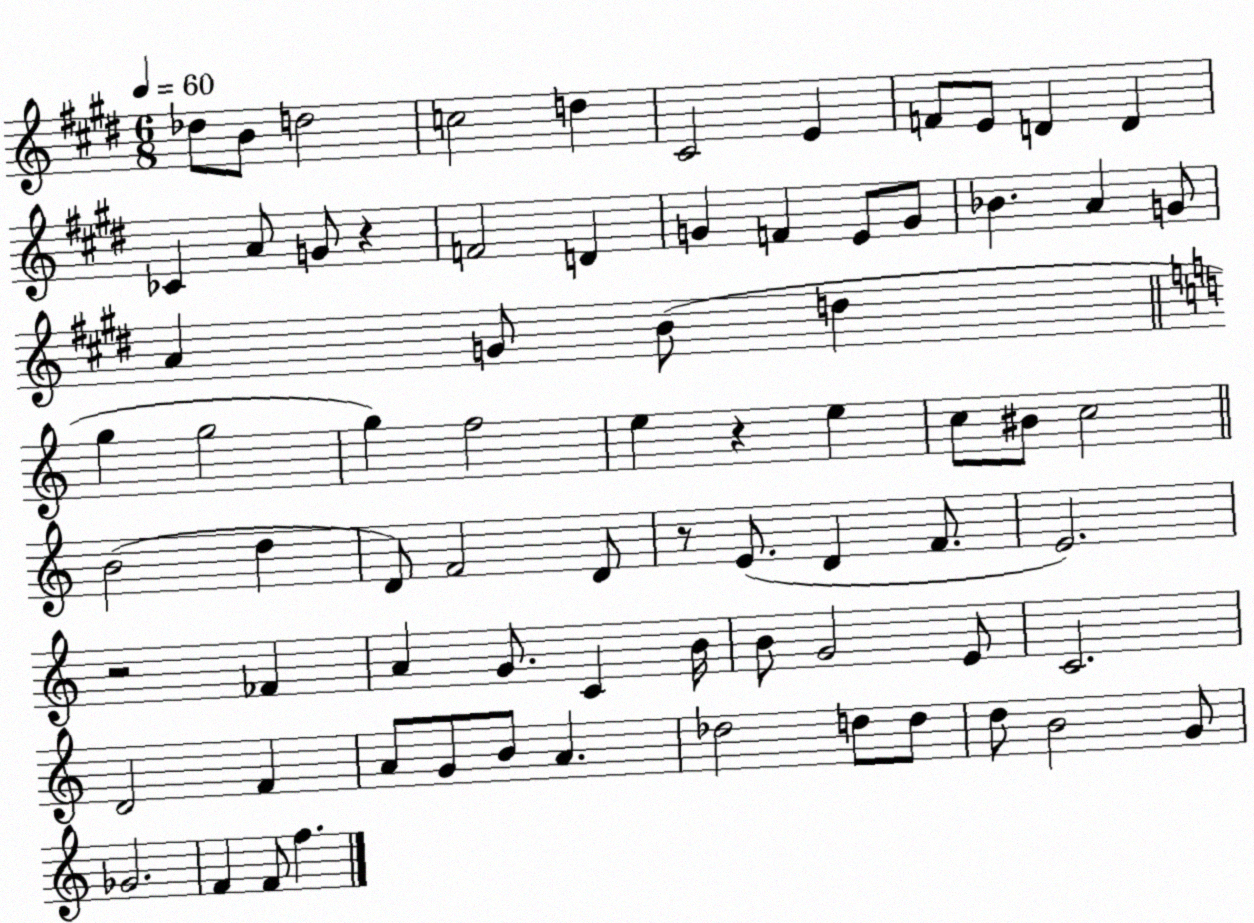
X:1
T:
M:6/8
L:1/8
Q:1/4=60
K:E
_d B =d4 | =c4 =d2 | C4 E2 | =F E =D2 =D2 |
_C2 A =G z2 | =F4 =D2 | =G2 =F2 E =G | _B3 A2 =G |
A2 =G (B =d2 ||
K:C
g2 g4 | g2) f4 | e2 z2 e2 | c ^B c4 ||
K:C
(B4 d2 | D) F4 D | z (E3/2 D2 F3/2 | E6) |
z4 _F2 | A2 G3/2 C2 B/2 | B G4 E | C6 |
D4 F2 | A G B A3 | _d4 =d =d | d B4 G |
_G6 | F2 F f3 |]